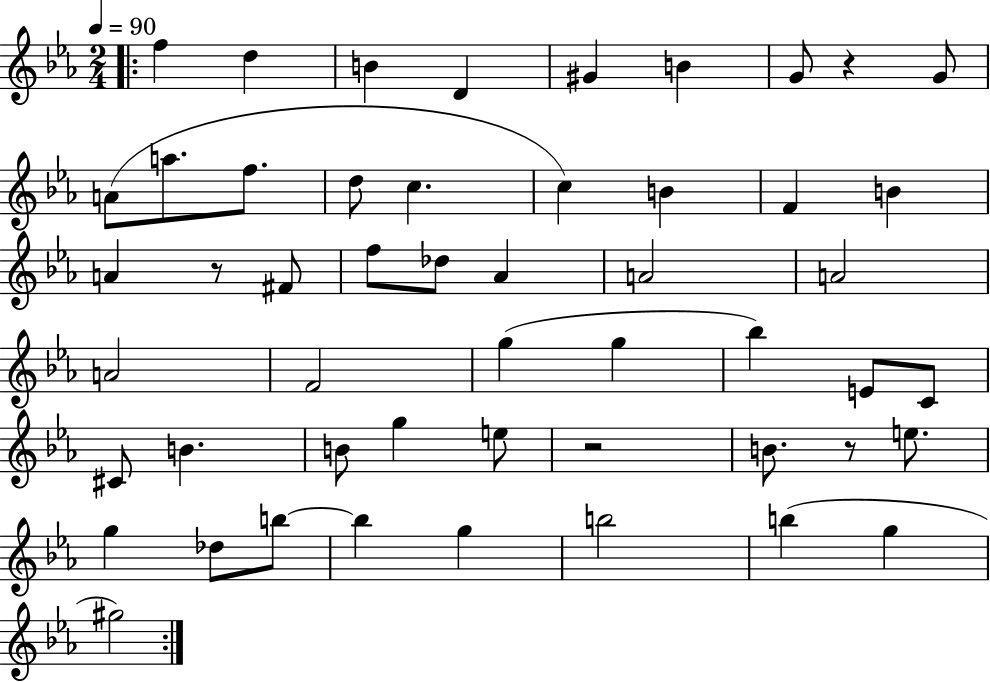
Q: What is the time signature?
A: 2/4